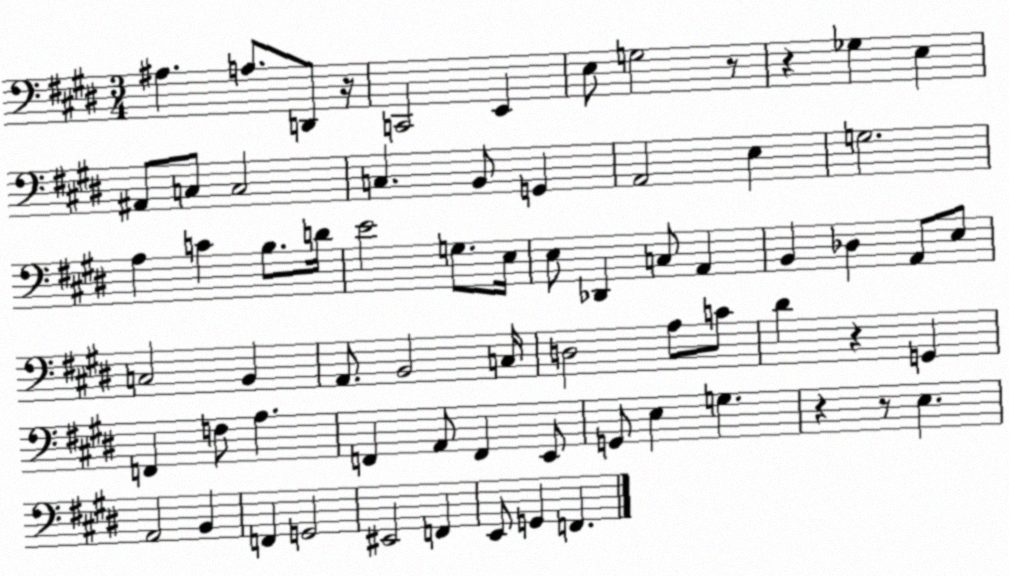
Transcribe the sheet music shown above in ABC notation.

X:1
T:
M:3/4
L:1/8
K:E clef=bass
^A,3 =A,3/2 =D,, z/2 | =C,,4 E,,2 | E, =G,4 z | z2 _G,2 E,2 |
^A,, =C, =C,4 | =C,3 B,, =G,,2 | A,,4 E,2 | =G,6 |
A,2 =C2 B,3/2 =D/2 | E4 =G,3/2 E,/2 | E, _D,,2 =C, A,,2 | B,,2 _D,2 A,, E, |
=C,4 B,,2 | A,,3/2 B,,4 =C,/2 | =D,4 A, =C | D2 z2 =G,,2 |
=F,,2 =F, A,3 | =F,,2 A,, =F,,2 E,, | =G,, E,2 =G,3 | z2 z E,3 |
A,,4 B,,2 | =F,,2 =G,,4 | ^E,,4 =F,,2 | E,, =G,,2 =F,,3 |]